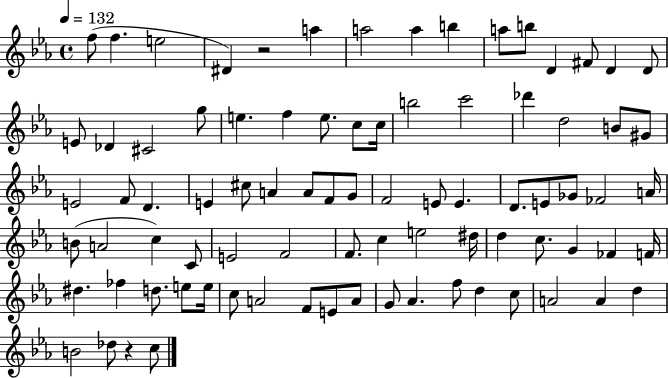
F5/e F5/q. E5/h D#4/q R/h A5/q A5/h A5/q B5/q A5/e B5/e D4/q F#4/e D4/q D4/e E4/e Db4/q C#4/h G5/e E5/q. F5/q E5/e. C5/e C5/s B5/h C6/h Db6/q D5/h B4/e G#4/e E4/h F4/e D4/q. E4/q C#5/e A4/q A4/e F4/e G4/e F4/h E4/e E4/q. D4/e. E4/e Gb4/e Fb4/h A4/s B4/e A4/h C5/q C4/e E4/h F4/h F4/e. C5/q E5/h D#5/s D5/q C5/e. G4/q Fb4/q F4/s D#5/q. Fb5/q D5/e. E5/e E5/s C5/e A4/h F4/e E4/e A4/e G4/e Ab4/q. F5/e D5/q C5/e A4/h A4/q D5/q B4/h Db5/e R/q C5/e